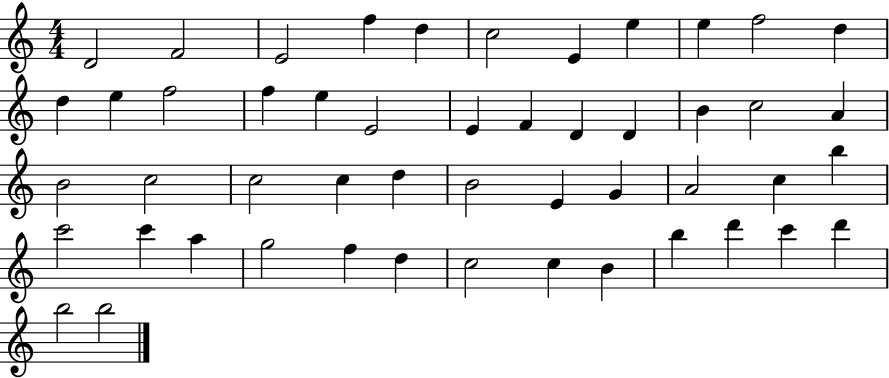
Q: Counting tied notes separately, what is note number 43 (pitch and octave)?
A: C5